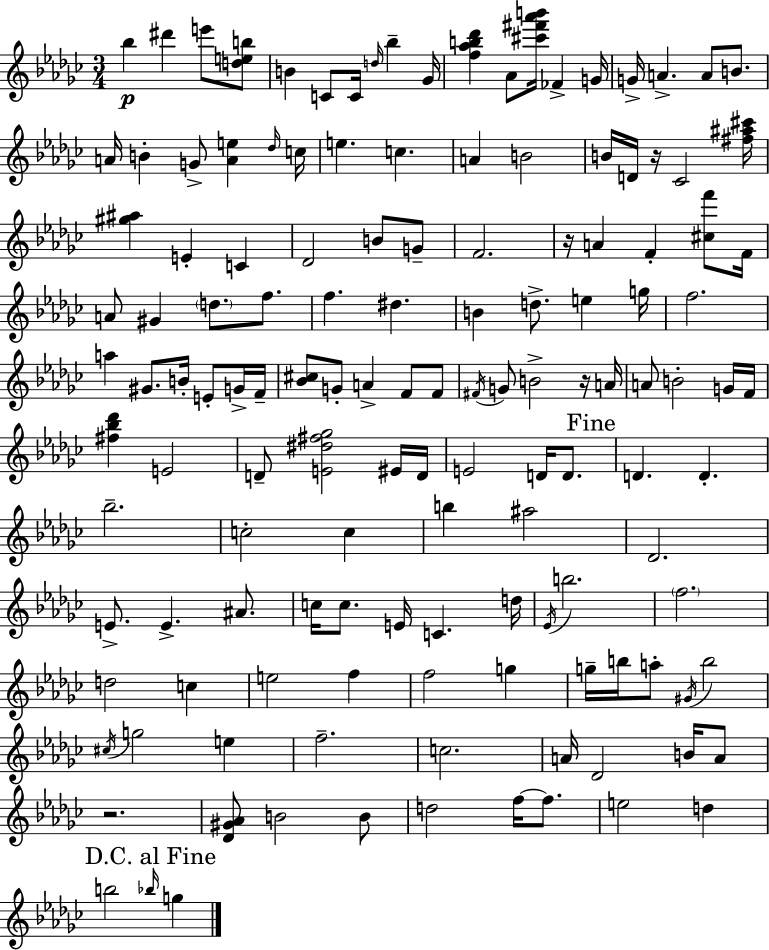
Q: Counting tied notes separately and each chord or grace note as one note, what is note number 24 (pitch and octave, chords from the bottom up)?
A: Db5